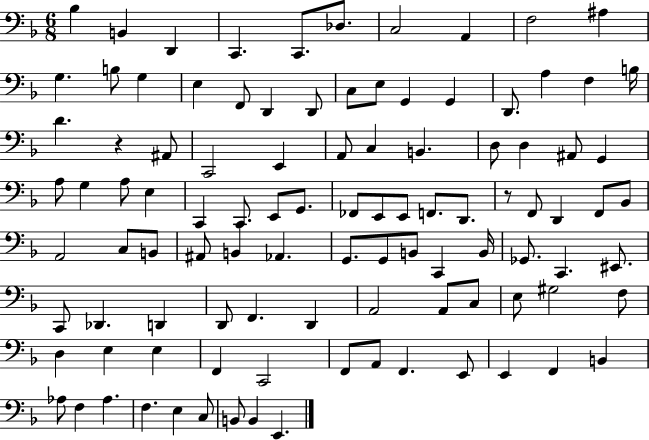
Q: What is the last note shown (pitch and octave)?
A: E2